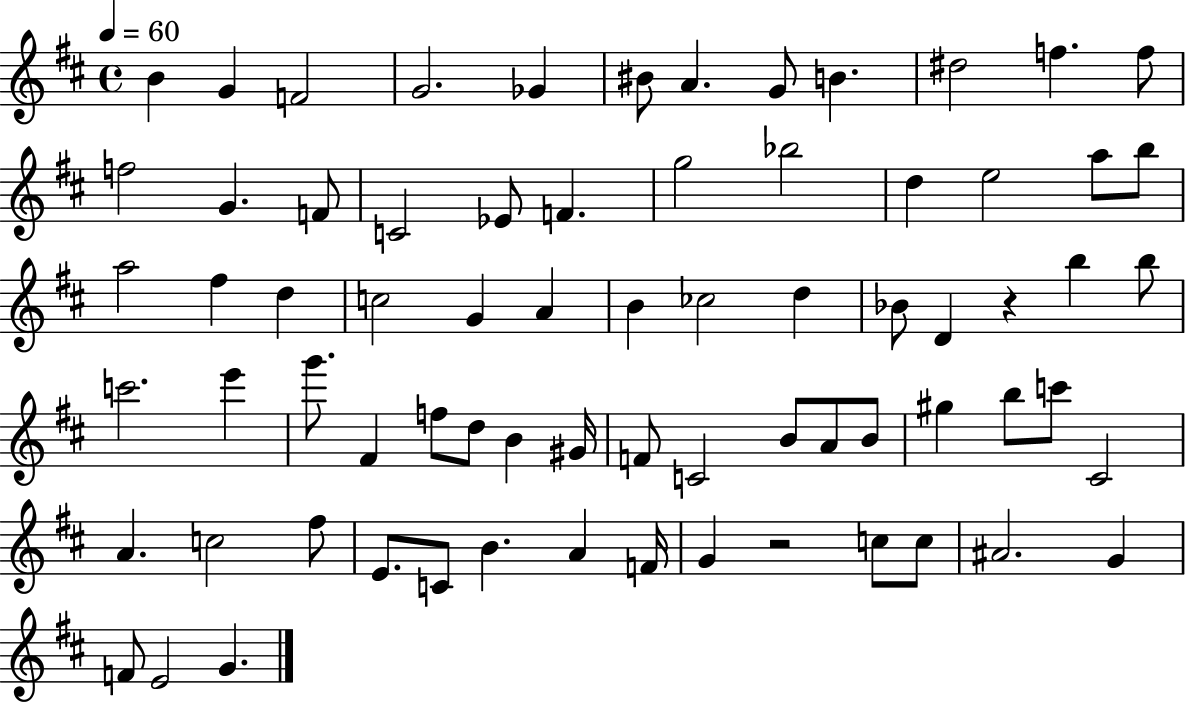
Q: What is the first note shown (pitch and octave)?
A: B4